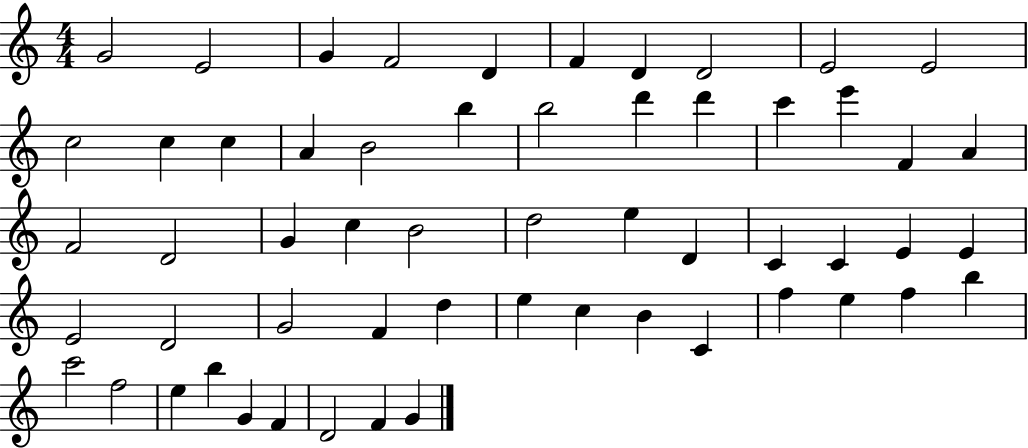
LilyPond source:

{
  \clef treble
  \numericTimeSignature
  \time 4/4
  \key c \major
  g'2 e'2 | g'4 f'2 d'4 | f'4 d'4 d'2 | e'2 e'2 | \break c''2 c''4 c''4 | a'4 b'2 b''4 | b''2 d'''4 d'''4 | c'''4 e'''4 f'4 a'4 | \break f'2 d'2 | g'4 c''4 b'2 | d''2 e''4 d'4 | c'4 c'4 e'4 e'4 | \break e'2 d'2 | g'2 f'4 d''4 | e''4 c''4 b'4 c'4 | f''4 e''4 f''4 b''4 | \break c'''2 f''2 | e''4 b''4 g'4 f'4 | d'2 f'4 g'4 | \bar "|."
}